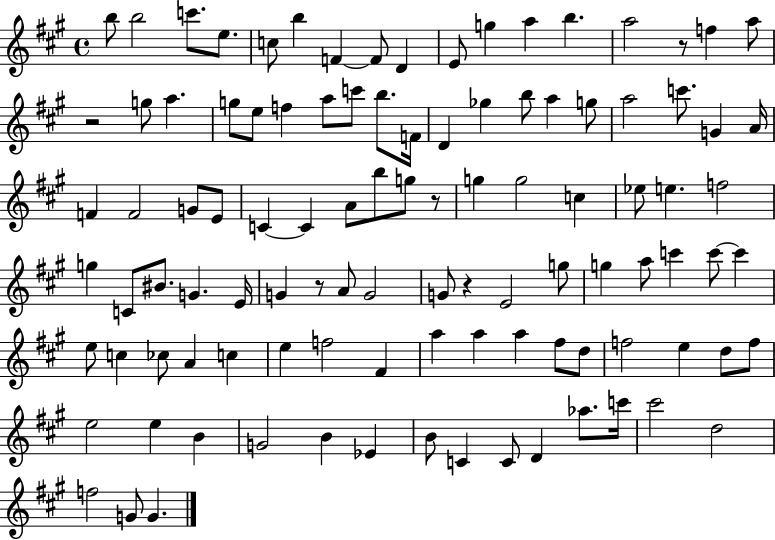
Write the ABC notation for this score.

X:1
T:
M:C
L:1/8
K:A
b b4 =c'3/2 e3/2 | =c b2 =F2- =F D2 | E =g2 a2 b3 | a4 z =f2 a |
z4 =g a3 | =g e =f2 a =c' b3/2 =F/2 | D2 _g2 b a2 =g | a4 =c'3/2 =G2 A/2 |
=F2 =F4 =G E | =C2- =C2 A b =g z | =g2 =g4 =c2 | _e =e3 =f4 |
=g2 =C ^B3/2 =G3 E/2 | =G2 z A =G4 | =G z2 E4 =g | =g2 a =c'2 =c'- =c'2 |
e =c2 _c A2 =c2 | e2 =f4 ^F2 | a2 a2 a2 f d | =f4 e2 d =f |
e4 e2 B2 | =G4 B2 _E2 | B =C2 =C D2 _a3/2 =c'/2 | c'4 d4 |
=f4 =G =G3 |]